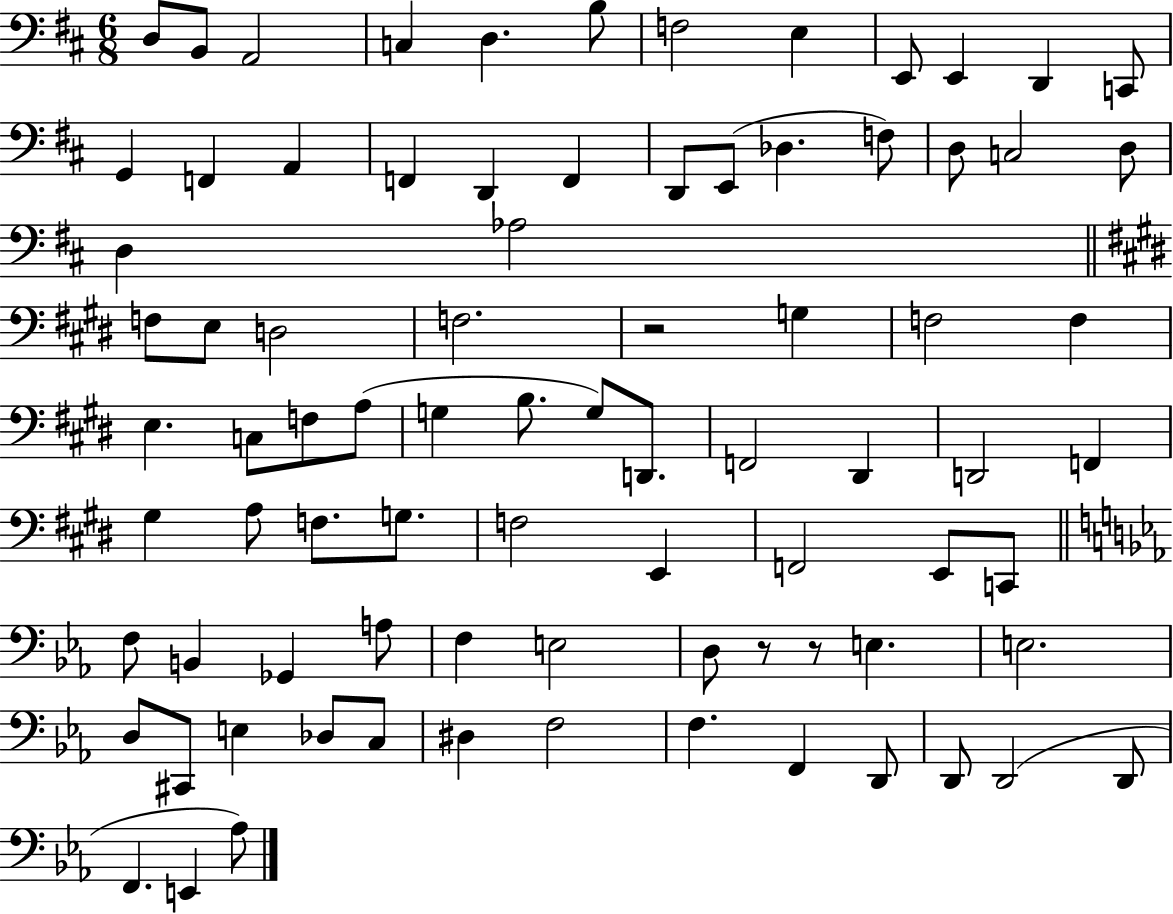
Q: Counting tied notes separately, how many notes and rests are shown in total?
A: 83